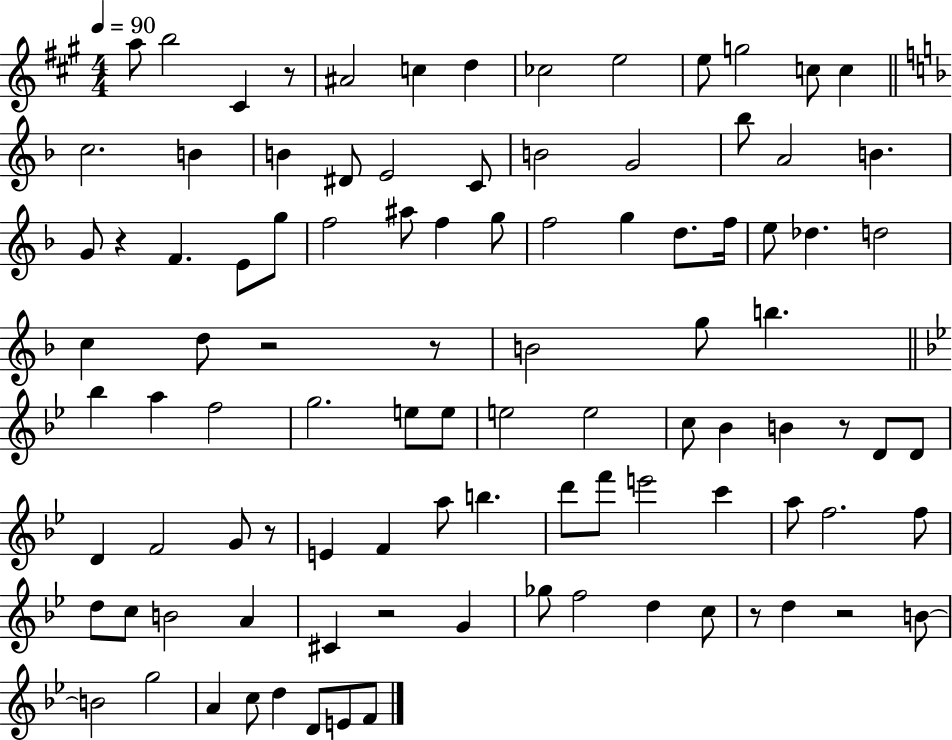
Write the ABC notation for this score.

X:1
T:
M:4/4
L:1/8
Q:1/4=90
K:A
a b4 C2 z | ^A4 =c2 d2 | _c4 e4 | e =g4 =c =c2 ||
K:F
c6 =B2 | =B2 ^D E4 C | =B4 G4 | b A4 =B3 |
G z2 F3 E g | f4 ^a f2 g | f4 g2 d3/2 f/2 | e _d3 =d4 |
c2 d z4 z | =B4 g =b3 ||
K:Bb
b2 a2 f4 | g6 =e =e | =e4 =e4 | c B2 =B2 z D D |
D2 F4 G z | =E2 F2 a =b3 | d' f' =e'4 c'2 | a f6 f |
d c =B4 A2 | ^C2 z4 G2 | _g f4 d2 c | z d2 z4 =B- |
=B4 g4 | A2 c d2 D =E F |]